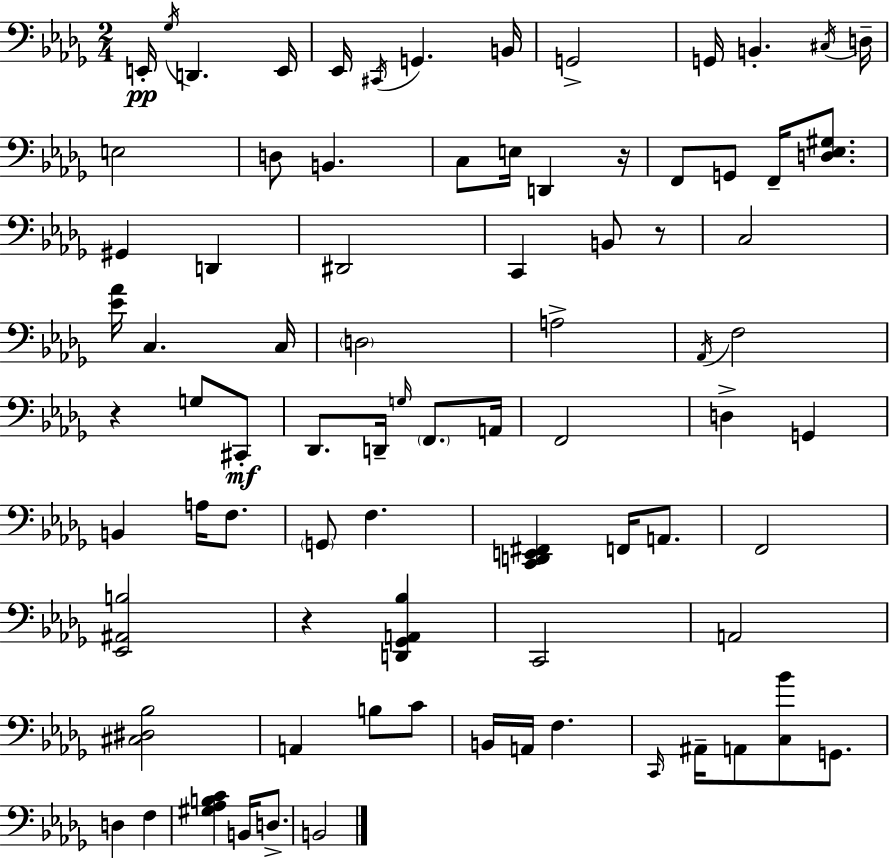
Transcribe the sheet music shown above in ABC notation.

X:1
T:
M:2/4
L:1/8
K:Bbm clef=bass
!pp!.=E,,/2 {/G,/2} =D,,3 =E,,/2 | E,,/2 {/^C,,/2} =G,,3 =B,,/2 | !accent!=G,,4 | =G,,/2 .=B,,3 {/^C,/2} !tenuto!=D,/2 |
=E,4 | =D, =B,,3 | C, =E,/2 =D,,2 z/2 | F,, =G,, !tenuto!F,,/2 [=D,E,^G,]3/2 |
^G,,2 =D,,2 | ^D,,4 | C,,2 =B,, z | C,4 |
[EA]/2 C,3 C,/2 | =D,4 | !accent!=A,4 | {/A,,/2} F,4 |
z2 =G, !mf!.^C,, | D,,3/2 !tenuto!=D,,/2 {=G,/2} F,,3/2 =A,,/2 | F,,4 | !accent!=D,2 =G,,2 |
=B,,2 =A,/2 F,3/2 | =G,, F,3 | [C,,=D,,=E,,^F,,]2 =F,,/2 =A,,3/2 | F,,4 |
[E,,^A,,=B,]4 | z2 [=D,,G,,=A,,B,]2 | C,,4 | =A,,4 |
[^C,^D,B,]4 | =A,,2 =B, C | =B,,/2 =A,,/2 F,3 | {C,,/2} !tenuto!^A,,/2 =A,, [C,B] =G,,3/2 |
=D,2 F,2 | [^G,A,=B,C]2 =B,,/2 !accent!=D,3/2 | =B,,4 |]